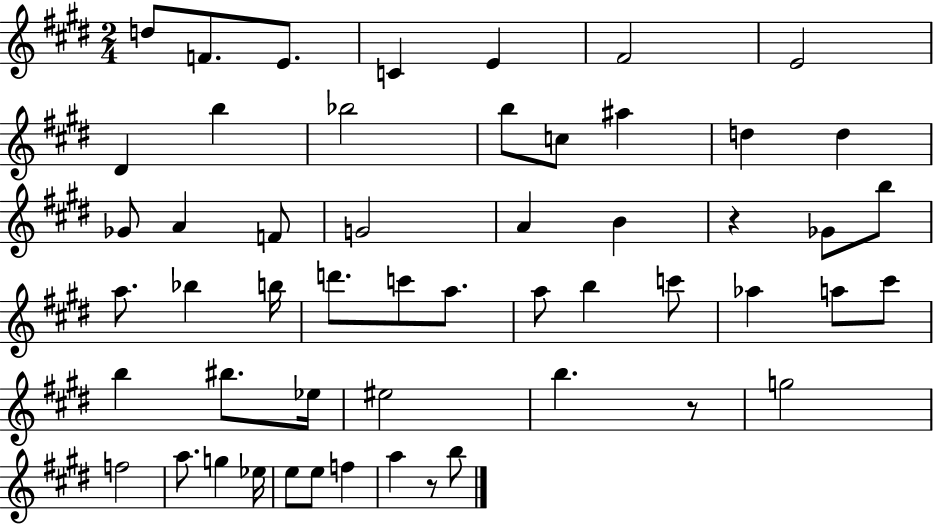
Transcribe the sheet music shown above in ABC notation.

X:1
T:
M:2/4
L:1/8
K:E
=d =F3/2 E3/2 | =C2 E2 | F4 | E4 |
D2 b2 | _b4 | b =c ^a2 | =d2 =d2 |
_G A2 =F | =G4 | A2 B2 | z2 _G b |
a3/2 _b2 =b/2 | =d'3/2 =c' a3/2 | a b2 =c' | _a2 =a c' |
b2 ^b3/2 _e/2 | ^e4 | b3 z | =g4 |
=f4 | a3/2 =g2 _e/2 | e e =f2 | a2 z b |]